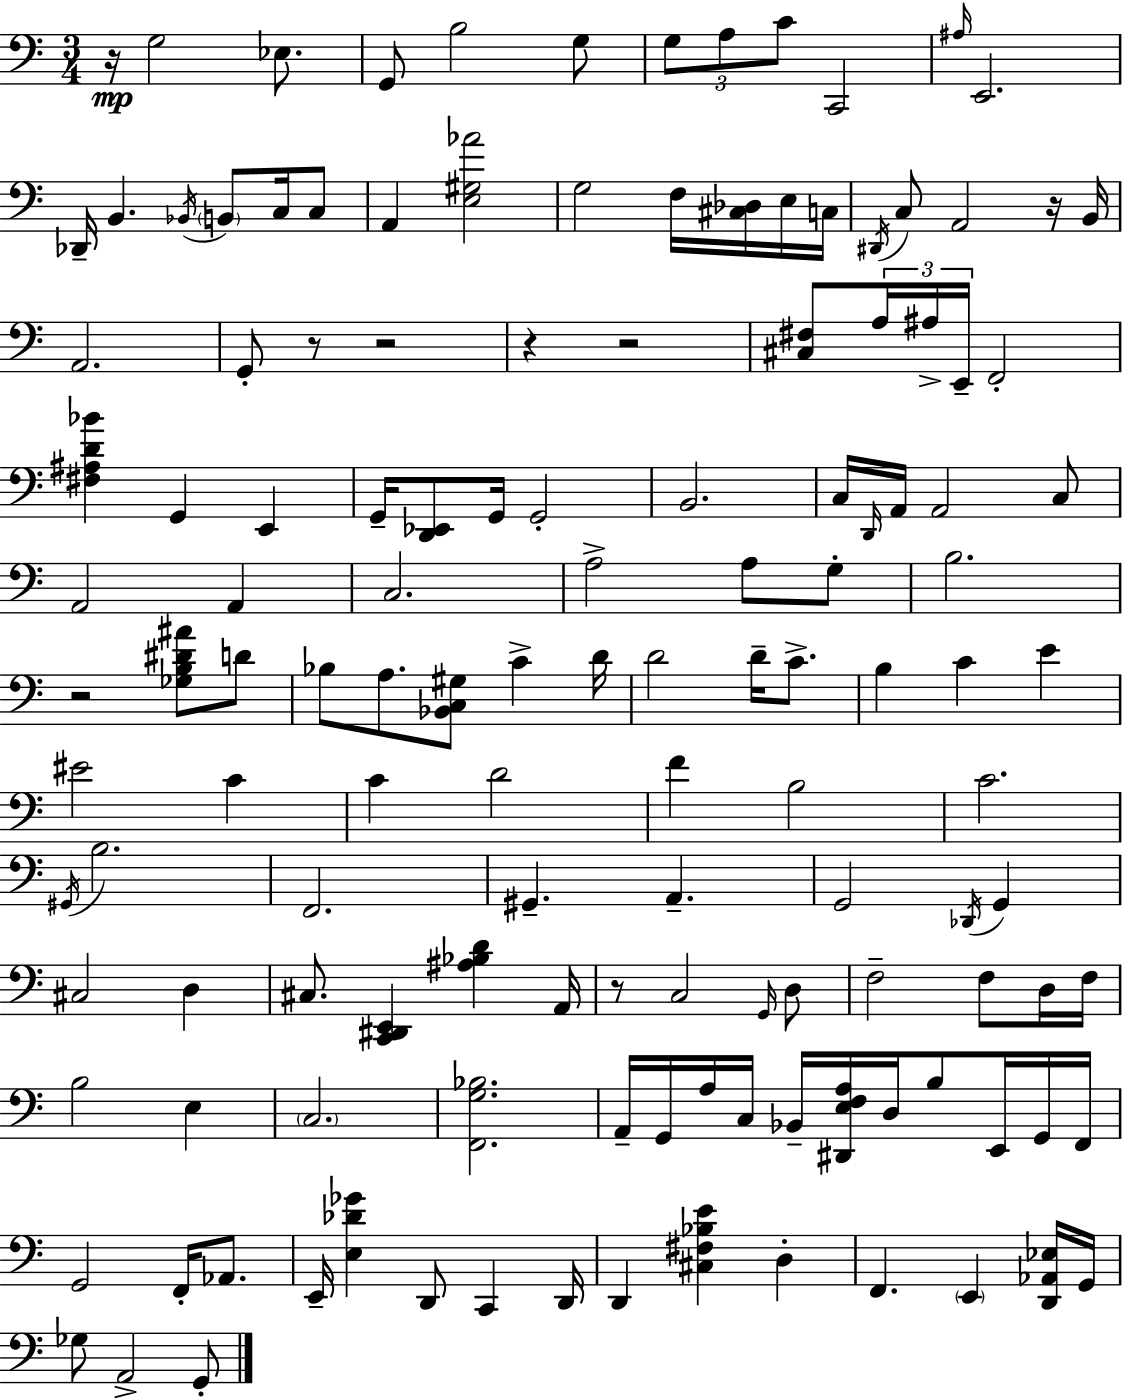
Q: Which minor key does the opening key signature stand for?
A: A minor